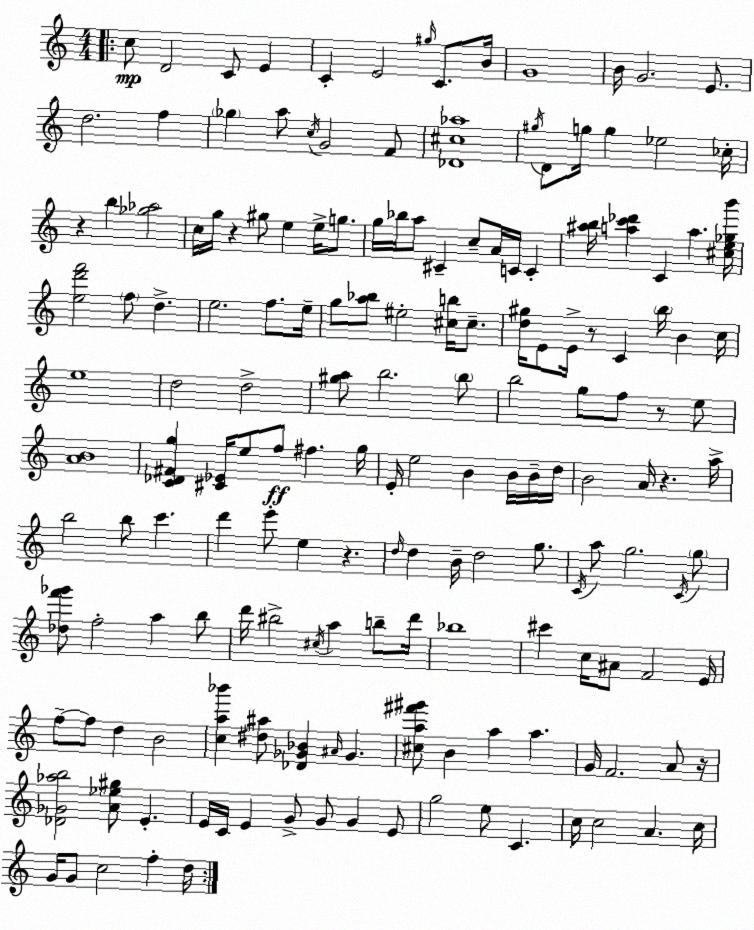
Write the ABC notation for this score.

X:1
T:
M:4/4
L:1/8
K:C
|: !mp!c D4 C E2 | .C2 E4 {^g/2} C3/2 B/2 | G8 | B/2 G6 E3/2 |
d6 f2 | _g2 a {/c/2} =G4 F | [_D^c_a]8 | {/^g/2} D =g/2 =g2 _e4 ._c/2 |
z2 b2 [_g_a]4 | c/2 g/2 z2 ^g e2 !accent!e/2 =g3/2 | g/2 _b/2 a !tenuto!^C2 !tenuto!=c A/2 =C/2 .=C2 | [^ab]/2 [=ac'_d']2 C2 =a3 [^ce_gb']/2 |
[ed'f']4 f !accent!d3 | e6 f3/2 !tenuto!e/2 | g [a_b] .^e4 [^c=b]/2 !tenuto!^c3/2 | [d^g]/2 E !accent!E/2 z C2 b/2 B2 c/2 |
e8 | d4 !accent!d4 | [^ga] b6 b | b4 g f z e |
[AB]8 | [C_D^Fg]2 [^C_E]/2 =e !ff!=f ^f3 g/2 | .E/2 e4 B2 B/2 !tenuto!B/2 d/2 | B4 A/2 z3 !accent!a/2 |
b4 b c'3 | d'2 .e' e2 z3 | {d/2} d2 !tenuto!B/2 d4 g3/2 | {/C/2} a g6 {/C/2} g |
[_df'_g'] .f4 a2 b | d'/2 !accent!^b4 {/^c/2} a2 !tenuto!=b d'/2 | _b8 | ^c'2 =c/2 ^A F4 E/2 |
!tenuto!f- f d2 B4 | [ca_b']2 [^d^a] [_D_G_B]2 {^A/2} _G3 | [^ca^f'^g'] B2 a2 a3 | G/2 F6 A z/2 |
[_D_G_ab]4 [=A_e^g] .=E3 | E/2 C/2 E2 !accent!G G G2 E | g4 e C3 | c/2 c4 A3 c/2 |
G/2 G c4 .f2 d/2 :|